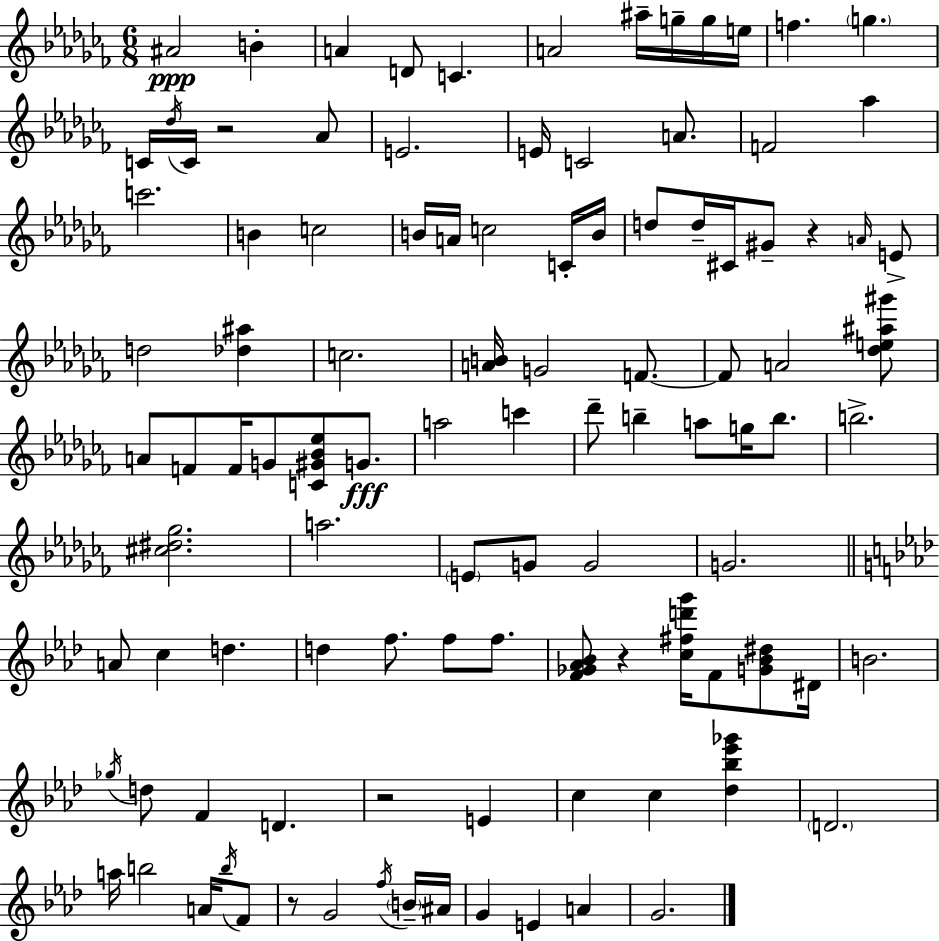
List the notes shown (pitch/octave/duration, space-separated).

A#4/h B4/q A4/q D4/e C4/q. A4/h A#5/s G5/s G5/s E5/s F5/q. G5/q. C4/s {Db5/s} C4/s R/h Ab4/e E4/h. E4/s C4/h A4/e. F4/h Ab5/q C6/h. B4/q C5/h B4/s A4/s C5/h C4/s B4/s D5/e D5/s C#4/s G#4/e R/q {A4/s} E4/e D5/h [Db5,A#5]/q C5/h. [A4,B4]/s G4/h F4/e. F4/e A4/h [Db5,E5,A#5,G#6]/e A4/e F4/e F4/s G4/e [C4,G#4,Bb4,Eb5]/e G4/e. A5/h C6/q Db6/e B5/q A5/e G5/s B5/e. B5/h. [C#5,D#5,Gb5]/h. A5/h. E4/e G4/e G4/h G4/h. A4/e C5/q D5/q. D5/q F5/e. F5/e F5/e. [F4,Gb4,Ab4,Bb4]/e R/q [C5,F#5,D6,G6]/s F4/e [G4,Bb4,D#5]/e D#4/s B4/h. {Gb5/s} D5/e F4/q D4/q. R/h E4/q C5/q C5/q [Db5,Bb5,Eb6,Gb6]/q D4/h. A5/s B5/h A4/s {B5/s} F4/e R/e G4/h {F5/s} B4/s A#4/s G4/q E4/q A4/q G4/h.